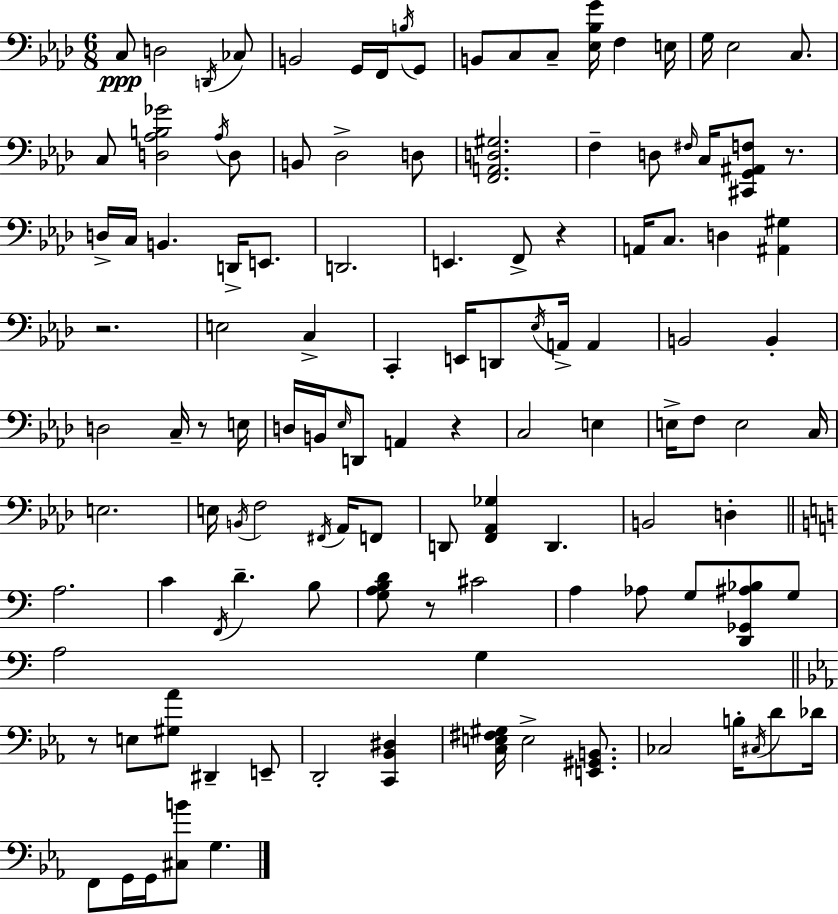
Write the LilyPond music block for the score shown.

{
  \clef bass
  \numericTimeSignature
  \time 6/8
  \key f \minor
  c8\ppp d2 \acciaccatura { d,16 } ces8 | b,2 g,16 f,16 \acciaccatura { b16 } g,8 | b,8 c8 c8-- <ees bes g'>16 f4 e16 | g16 ees2 c8. | \break c8 <d aes b ges'>2 \acciaccatura { aes16 } d8 | b,8 des2-> d8 | <f, a, d gis>2. | f4-- d8 \grace { fis16 } c16 <cis, g, ais, f>8 r8. | \break d16-> c16 b,4. d,16-> e,8. | d,2. | e,4. f,8-> r4 | a,16 c8. d4 <ais, gis>4 | \break r2. | e2 c4-> | c,4-. e,16 d,8 \acciaccatura { ees16 } a,16-> a,4 | b,2 b,4-. | \break d2 c16-- r8 e16 | d16 b,16 \grace { ees16 } d,8 a,4 r4 | c2 e4 | e16-> f8 e2 c16 | \break e2. | e16 \acciaccatura { b,16 } f2 \acciaccatura { fis,16 } aes,16 f,8 | d,8 <f, aes, ges>4 d,4. | b,2 d4-. | \break \bar "||" \break \key a \minor a2. | c'4 \acciaccatura { f,16 } d'4.-- b8 | <g a b d'>8 r8 cis'2 | a4 aes8 g8 <d, ges, ais bes>8 g8 | \break a2 g4 | \bar "||" \break \key ees \major r8 e8 <gis aes'>8 dis,4-- e,8-- | d,2-. <c, bes, dis>4 | <c e fis gis>16 e2-> <e, gis, b,>8. | ces2 b16-. \acciaccatura { cis16 } d'8 des'16 | \break f,8 g,16 g,16 <cis b'>8 g4. | \bar "|."
}